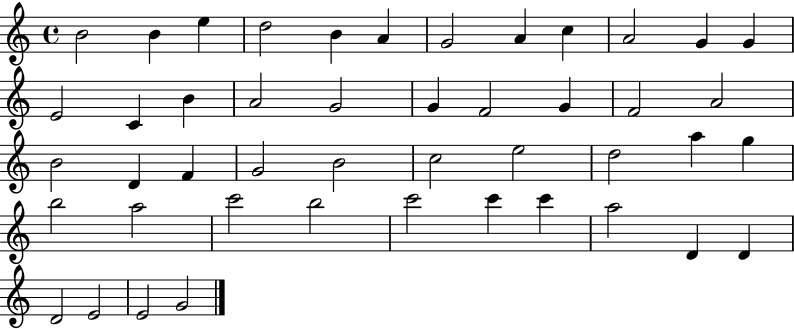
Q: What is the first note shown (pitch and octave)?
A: B4